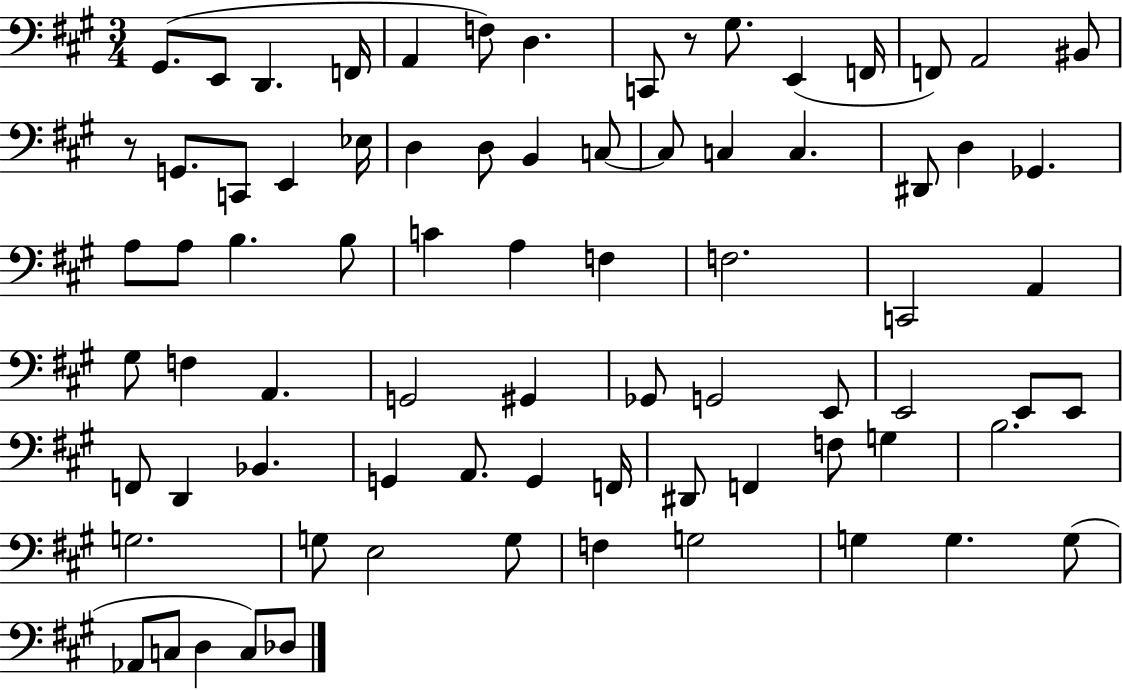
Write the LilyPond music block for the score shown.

{
  \clef bass
  \numericTimeSignature
  \time 3/4
  \key a \major
  gis,8.( e,8 d,4. f,16 | a,4 f8) d4. | c,8 r8 gis8. e,4( f,16 | f,8) a,2 bis,8 | \break r8 g,8. c,8 e,4 ees16 | d4 d8 b,4 c8~ | c8 c4 c4. | dis,8 d4 ges,4. | \break a8 a8 b4. b8 | c'4 a4 f4 | f2. | c,2 a,4 | \break gis8 f4 a,4. | g,2 gis,4 | ges,8 g,2 e,8 | e,2 e,8 e,8 | \break f,8 d,4 bes,4. | g,4 a,8. g,4 f,16 | dis,8 f,4 f8 g4 | b2. | \break g2. | g8 e2 g8 | f4 g2 | g4 g4. g8( | \break aes,8 c8 d4 c8) des8 | \bar "|."
}